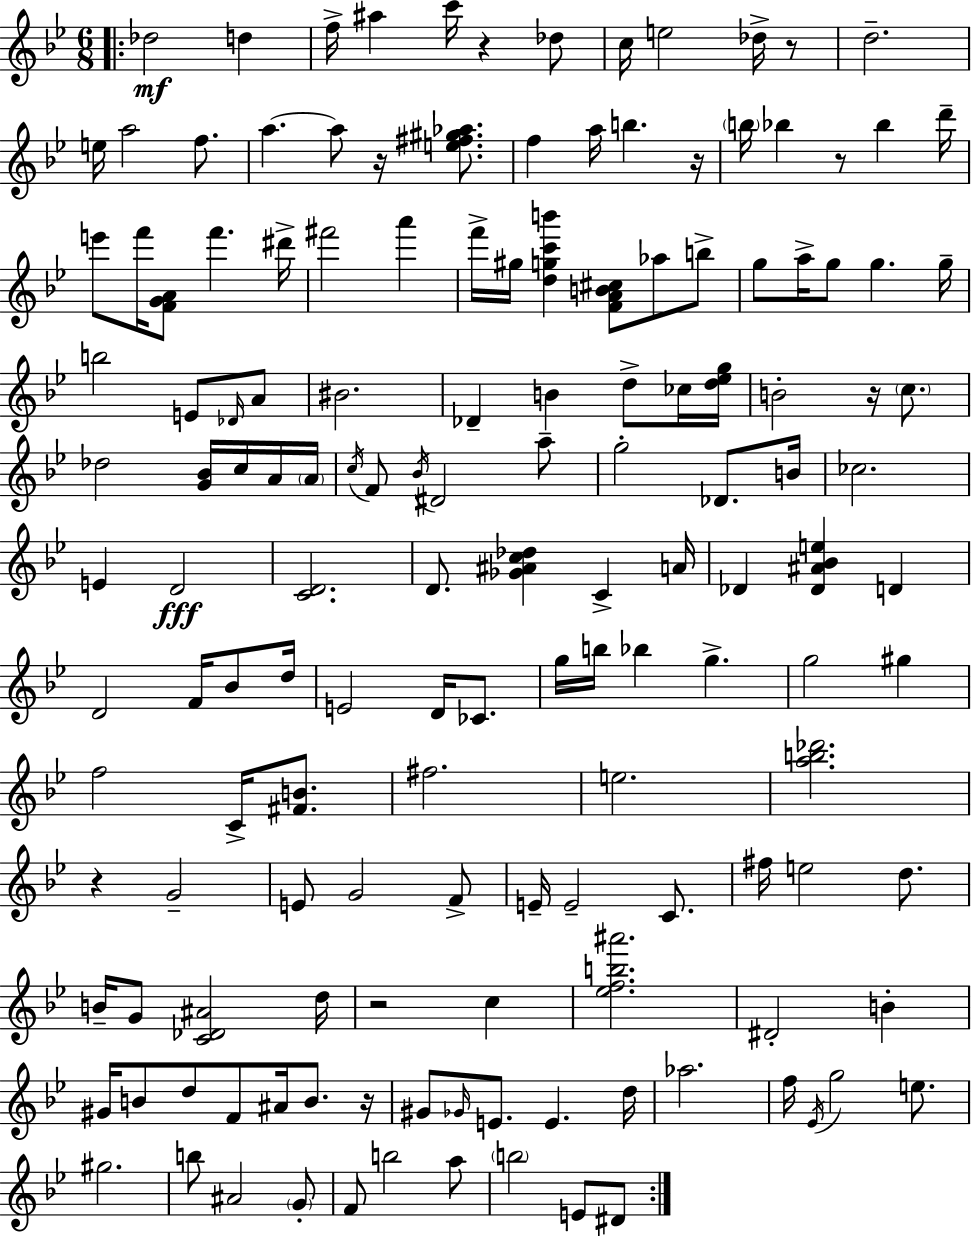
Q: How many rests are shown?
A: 9